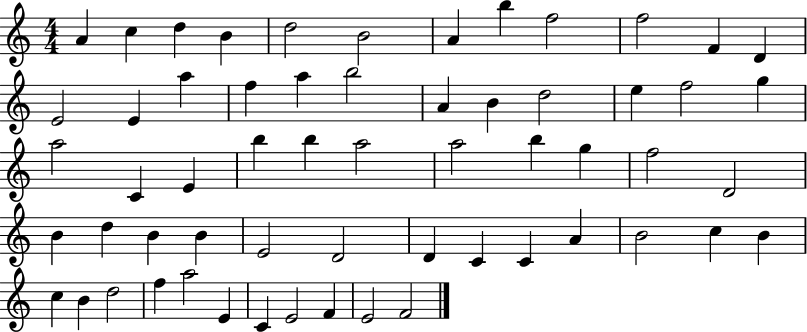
{
  \clef treble
  \numericTimeSignature
  \time 4/4
  \key c \major
  a'4 c''4 d''4 b'4 | d''2 b'2 | a'4 b''4 f''2 | f''2 f'4 d'4 | \break e'2 e'4 a''4 | f''4 a''4 b''2 | a'4 b'4 d''2 | e''4 f''2 g''4 | \break a''2 c'4 e'4 | b''4 b''4 a''2 | a''2 b''4 g''4 | f''2 d'2 | \break b'4 d''4 b'4 b'4 | e'2 d'2 | d'4 c'4 c'4 a'4 | b'2 c''4 b'4 | \break c''4 b'4 d''2 | f''4 a''2 e'4 | c'4 e'2 f'4 | e'2 f'2 | \break \bar "|."
}